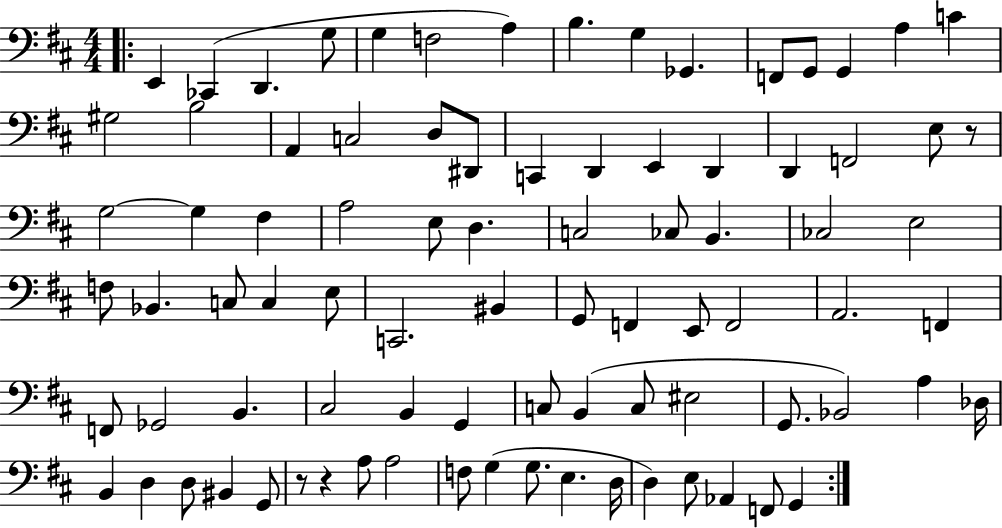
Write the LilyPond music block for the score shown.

{
  \clef bass
  \numericTimeSignature
  \time 4/4
  \key d \major
  \repeat volta 2 { \bar ".|:" e,4 ces,4( d,4. g8 | g4 f2 a4) | b4. g4 ges,4. | f,8 g,8 g,4 a4 c'4 | \break gis2 b2 | a,4 c2 d8 dis,8 | c,4 d,4 e,4 d,4 | d,4 f,2 e8 r8 | \break g2~ g4 fis4 | a2 e8 d4. | c2 ces8 b,4. | ces2 e2 | \break f8 bes,4. c8 c4 e8 | c,2. bis,4 | g,8 f,4 e,8 f,2 | a,2. f,4 | \break f,8 ges,2 b,4. | cis2 b,4 g,4 | c8 b,4( c8 eis2 | g,8. bes,2) a4 des16 | \break b,4 d4 d8 bis,4 g,8 | r8 r4 a8 a2 | f8 g4( g8. e4. d16 | d4) e8 aes,4 f,8 g,4 | \break }
}